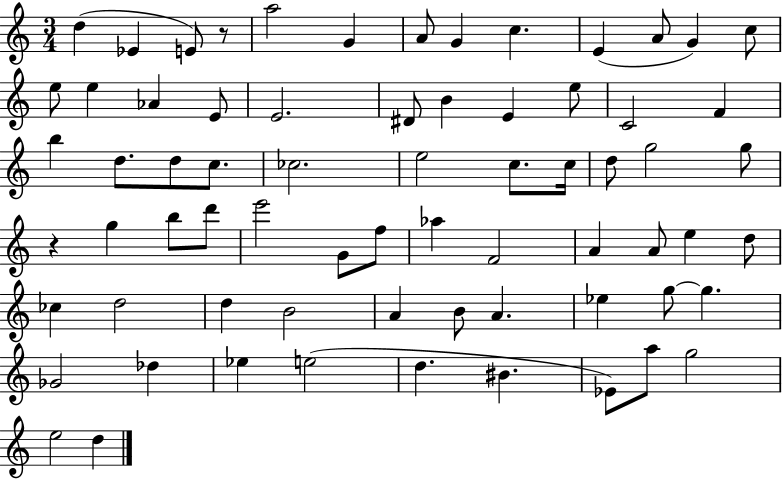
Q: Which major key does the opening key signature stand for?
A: C major